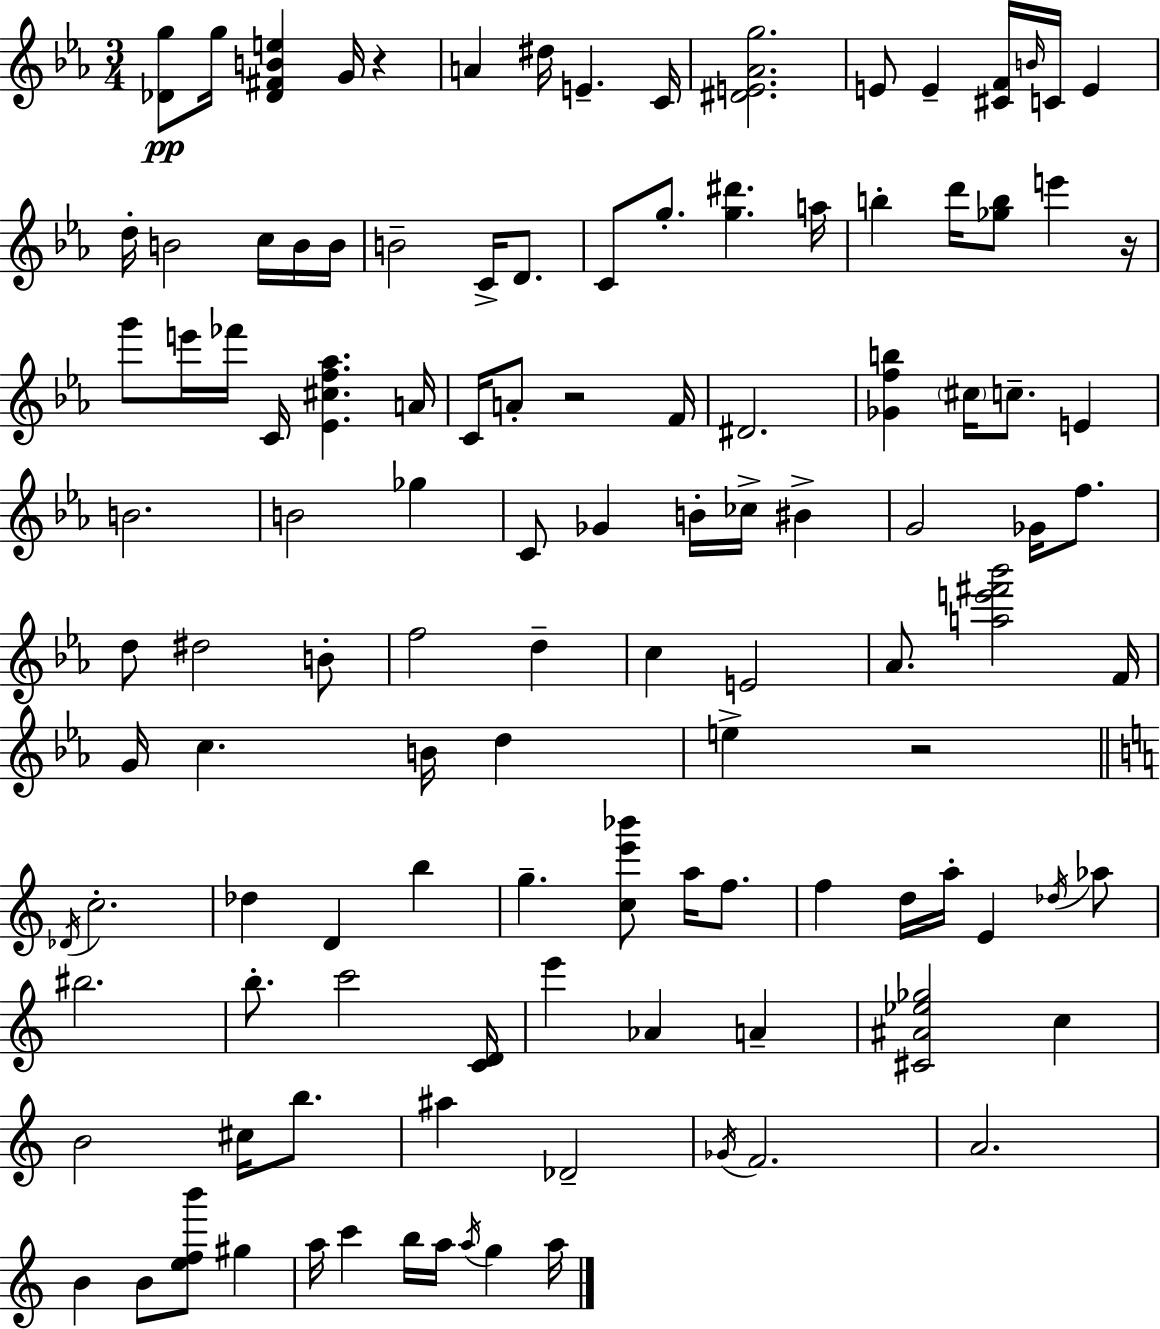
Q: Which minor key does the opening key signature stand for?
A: C minor